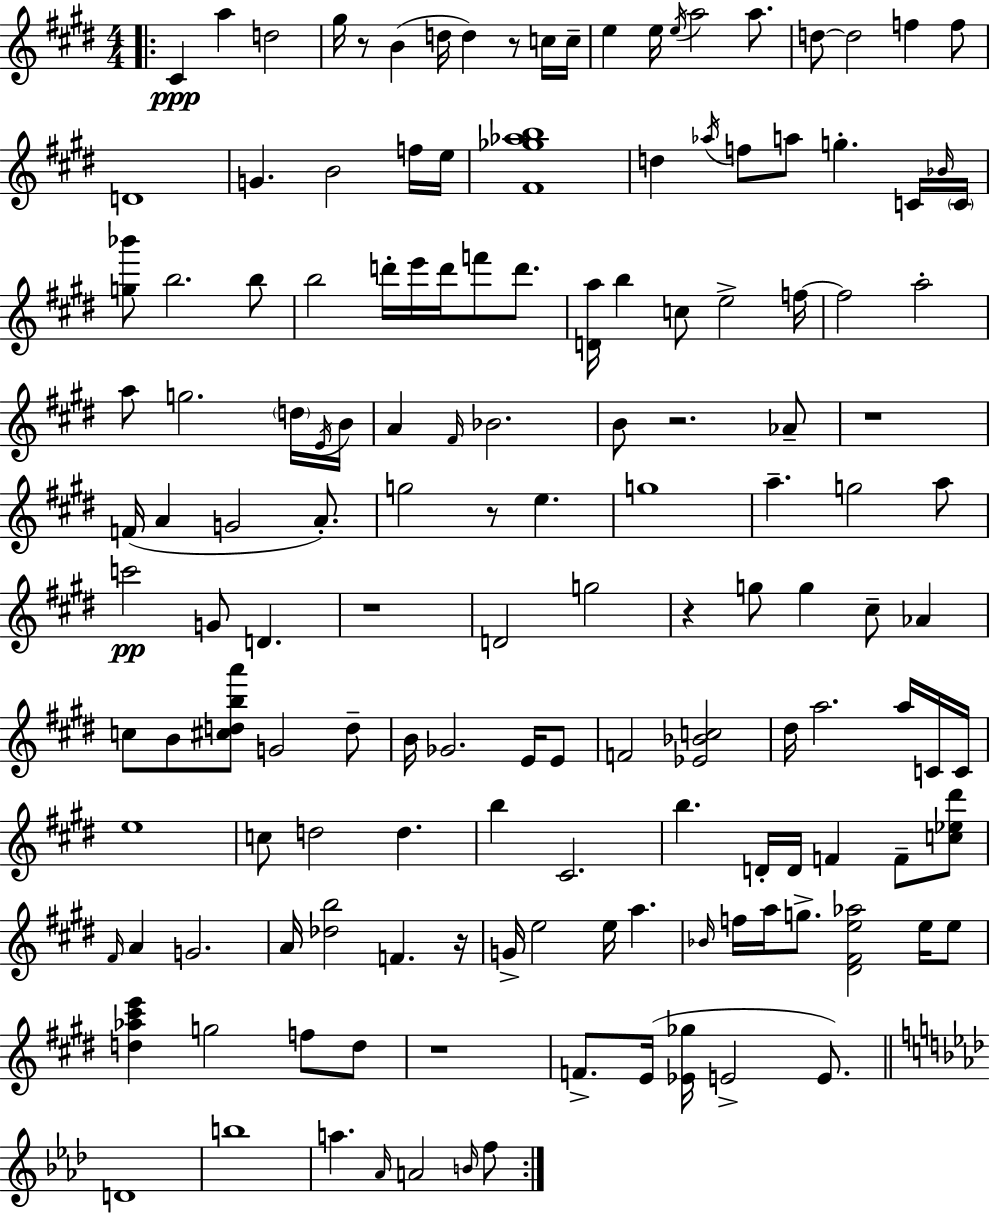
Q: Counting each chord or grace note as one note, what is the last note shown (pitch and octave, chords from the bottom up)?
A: F5